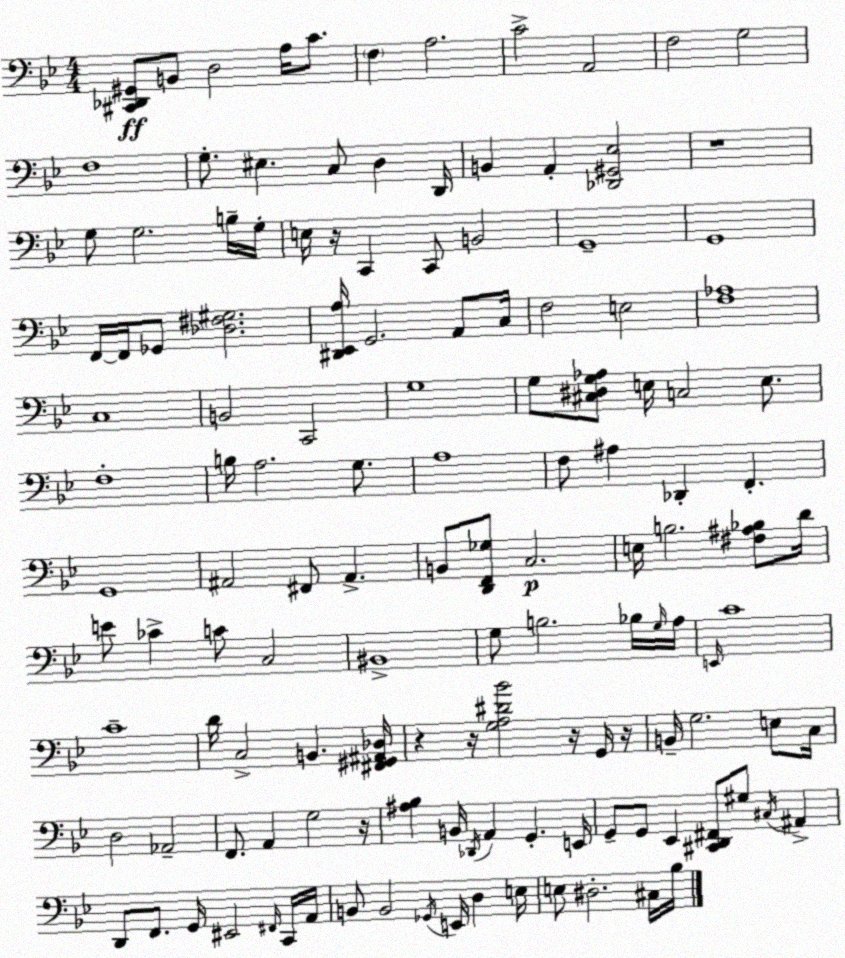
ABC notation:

X:1
T:
M:4/4
L:1/8
K:Gm clef=bass
!ff![^C,,_D,,^G,,] =B,, =D,4 A,/2 =C3/2 | F,2 A,6 | !accent!C4 A,,4 | F,4 G,4 |
F,8 | .G,3/2 ^E,3 C, D,2 D,,/2 | =B,,2 .A,,2 [_D,,^G,,E,]4 | z8 |
G, G,6 !tenuto!=B,/2 .G,/2 | =E,/2 z/2 C,,2 C,, =B,,4 | !tenuto!G,,8 | G,,8 |
F,,/2- F,,/2 _G,, [_D,^F,^G,]6 | [^D,,E,,A,]/2 G,,6 A,, C,/2 | F,4 =E,4 | [F,_A,]8 |
C,8 | =B,,4 C,,4 | G,8 | G, [^C,^D,G,_A,] =E,/2 =C,4 =E,3/2 |
.F,8 | =B,/2 A,6 G,3/2 | A,8 | F, ^A,2 ._D,,2 .F,,3 |
G,,8 | ^A,,4 ^F,, !accent!^A,,3 | =B,, [D,,F,,_G,] !p!C,6 | =E,/2 =B,6 [^F,^A,_B,] D/2 |
=E !accent!_C2 =C =C,4 | !accent!^B,,8 | G, =B,6 _B,/2 {G,/2} A,/2 | {=E,,/2} C8 |
!tenuto!C8 | D/2 !accent!C,4 =B,,3 [^F,,^G,,^A,,_D,]/2 | z2 z/2 [G,A,^DB]4 z/2 G,,/2 z/2 | !tenuto!=B,,/2 G,6 =E, C,/2 |
D,4 !tenuto!_A,,4 | F,,3/2 A,,2 G,4 z/2 | [^A,B,]2 =B,,/2 {/_D,,/2} =A,,2 .G,,3 =E,,/2 | !tenuto!G,, G,, E,,2 [^C,,D,,^F,,] ^G, {/^C,/2} !accent!^A,,2 |
D,, F,,3/2 G,,/2 ^E,,4 {^F,,/2} C,,/2 A,,/2 | =B,, =B,,4 {/_G,,/2} =E,,/2 D,2 =E,/2 | =E, .^D,6 ^C,/2 B,/2 |]